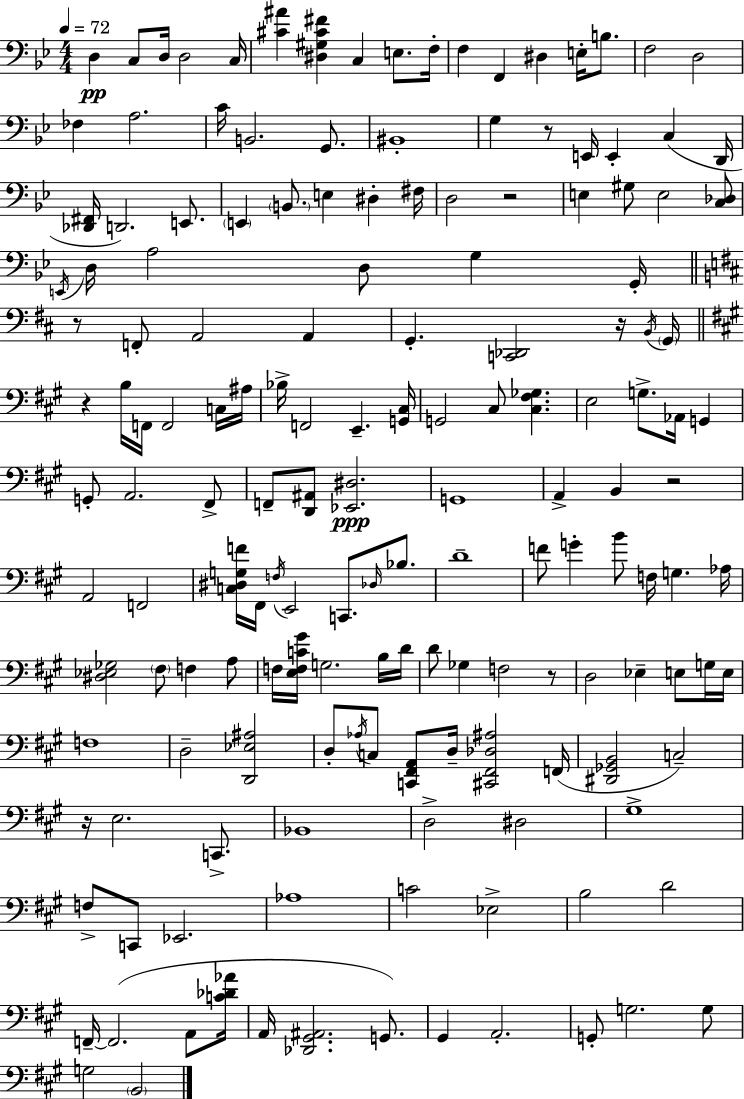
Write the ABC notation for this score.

X:1
T:
M:4/4
L:1/8
Q:1/4=72
K:Bb clef=bass
!pp!D,2 C, D,/2 D,4 C,/2 | [^C^A]2 [^D,^G,^C^F]2 =C,2 =E,3/2 .=F,/2 | F,2 F,,2 ^D,2 .=E,/2 =B,3/2 | F,4 D,4 |
_F,2 A,6 | C/2 =B,,6 G,,3/2 | .^B,,8 | G,2 z =E,,/2 .=E,,2 (C,2 D,,/2 |
[_D,,^F,,]/2 =D,,6) =E,,3/2 | =E,,2 =B,,3/2 =E,2 .^D,2 ^F,/2 | D,4 z4 | =E,2 ^G, =E,4 [C,_D,] |
{/=E,,/2} D,/2 A,4 D, G,2 .G,,/2 ||
K:Bm clef=bass
z .=F,, A,,4 A,,2 | .G,,3 [=C,,_D,,]4 z/2 {/B,,/2} G,,/2 ||
K:A clef=bass
z2 B,/2 =F,,/2 =F,,4 =C,/2 ^A,/2 | !accent!_B,/2 =F,,4 !tenuto!E,,3 [=G,,C,]/2 | =G,,4 C, [C,F,_G,]3 | E,4 !accent!=G,3/2 _A,,/2 =G,,2 |
.=G,, A,,6 !accent!F,, | !tenuto!=F,, [D,,^A,,] !ppp![_E,,^D,]6 | =G,,8 | !accent!A,,2 B,,2 z4 |
A,,4 =F,,4 | [=C,^D,=G,=F]/2 ^F,,/2 {/=F,/2} E,,4 =C,,3/2 {_D,/2} _B,3/2 | !tenuto!D8 | =F .=G2 B =F,/2 =G,3 _A,/2 |
[^D,_E,_G,]4 F, =F,2 A, | =F,/2 [E,=F,=CG]/2 =G,6 B,/2 D/2 | D _G,2 =F,4 z | D,4 !tenuto!_E,2 =E, =G,/2 =E,/2 |
=F,8 | !tenuto!D,4 [D,,_E,^A,]4 | .D, {/_A,/2} =C, [=C,,F,,=A,,] !tenuto!D,/2 [^C,,F,,_D,^A,]4 (=F,,/2 | [^D,,_G,,B,,]4 !tenuto!=C,4) |
z/2 E,6 !accent!=C,,3/2 | _B,,8 | !accent!D,4 ^D,4 | !accent!G,8 |
!accent!=F, =C,, _E,,6 | _A,8 | =C4 !accent!_E,4 | B,4 D4 |
!tenuto!=F,,/2- (=F,,6 A,, [=C_D_A]/2 | A,,/2 [_D,,G,,^A,,]6 =G,,3/2) | G,,2 .A,,6 | .=G,, =G,6 =G, |
=G,4 B,,4 |]